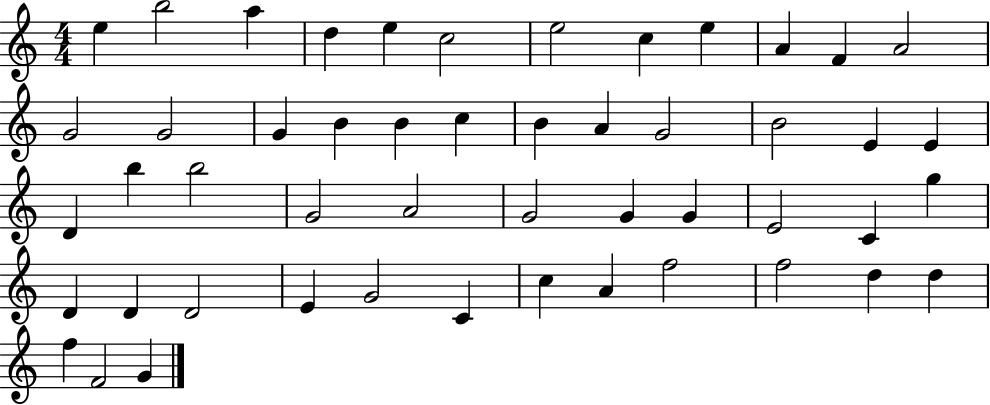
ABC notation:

X:1
T:
M:4/4
L:1/8
K:C
e2 b4 a2 | d2 e2 c4 | e4 c2 e2 | A2 F2 A4 |
G4 G4 | G2 B2 B2 c2 | B2 A2 G4 | B4 E2 E2 |
D2 b2 b4 | G4 A4 | G4 G2 G2 | E4 C2 g2 |
D2 D2 D4 | E2 G4 C2 | c2 A2 f4 | f4 d2 d2 |
f2 F4 G2 |]